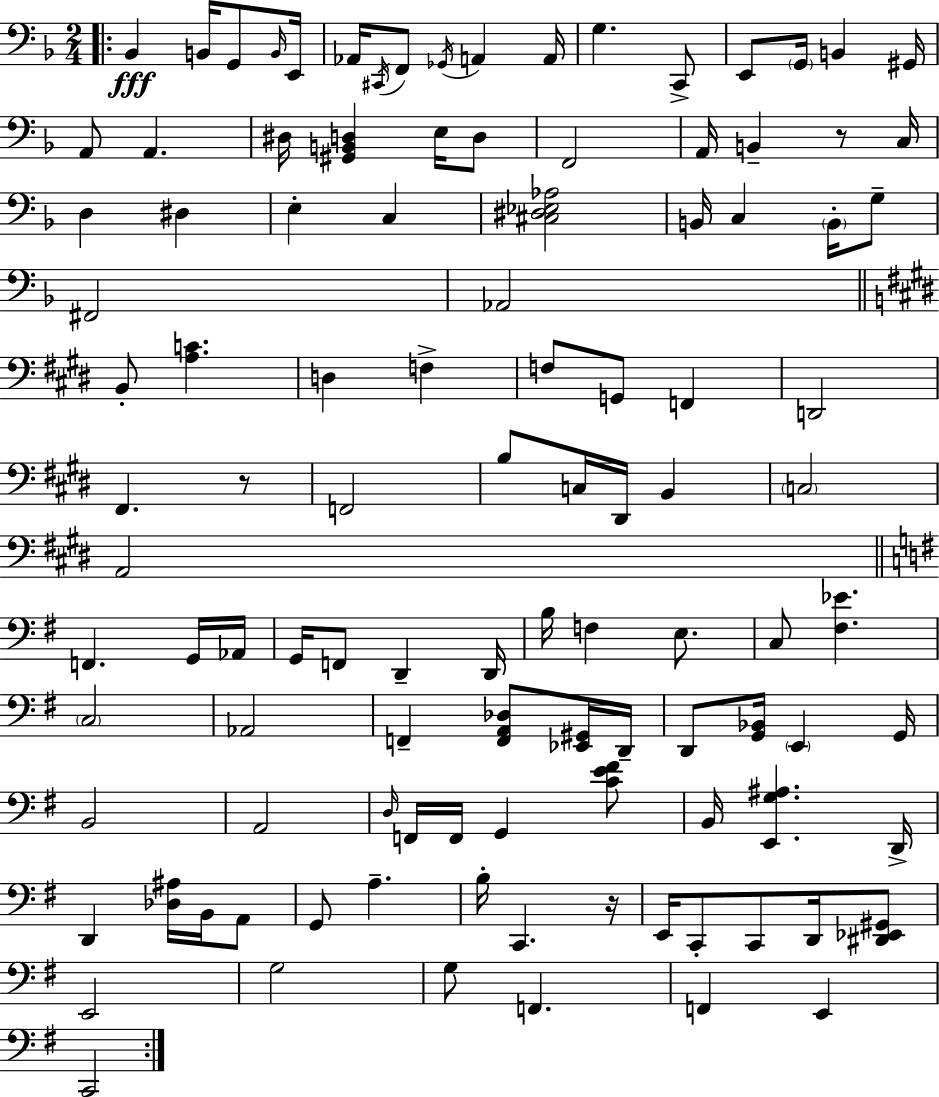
{
  \clef bass
  \numericTimeSignature
  \time 2/4
  \key d \minor
  \repeat volta 2 { \bar ".|:" bes,4\fff b,16 g,8 \grace { b,16 } e,16 | aes,16 \acciaccatura { cis,16 } f,8 \acciaccatura { ges,16 } a,4 a,16 | g4. c,8-> | e,8 \parenthesize g,16 b,4 gis,16 | \break a,8 a,4. | dis16 <gis, b, d>4 e16 d8 | f,2 | a,16 b,4-- r8 c16 | \break d4 dis4 | e4-. c4 | <cis dis ees aes>2 | b,16 c4 \parenthesize b,16-. g8-- | \break fis,2 | aes,2 | \bar "||" \break \key e \major b,8-. <a c'>4. | d4 f4-> | f8 g,8 f,4 | d,2 | \break fis,4. r8 | f,2 | b8 c16 dis,16 b,4 | \parenthesize c2 | \break a,2 | \bar "||" \break \key g \major f,4. g,16 aes,16 | g,16 f,8 d,4-- d,16 | b16 f4 e8. | c8 <fis ees'>4. | \break \parenthesize c2 | aes,2 | f,4-- <f, a, des>8 <ees, gis,>16 d,16-- | d,8 <g, bes,>16 \parenthesize e,4 g,16 | \break b,2 | a,2 | \grace { d16 } f,16 f,16 g,4 <c' e' fis'>8 | b,16 <e, g ais>4. d,16-> | \break d,4 <des ais>16 b,16 a,8 | g,8 a4.-- | b16-. c,4. r16 | e,16 c,8-. c,8 d,16 <dis, ees, gis,>8 | \break e,2 | g2 | g8 f,4. | f,4 e,4 | \break c,2 | }
}